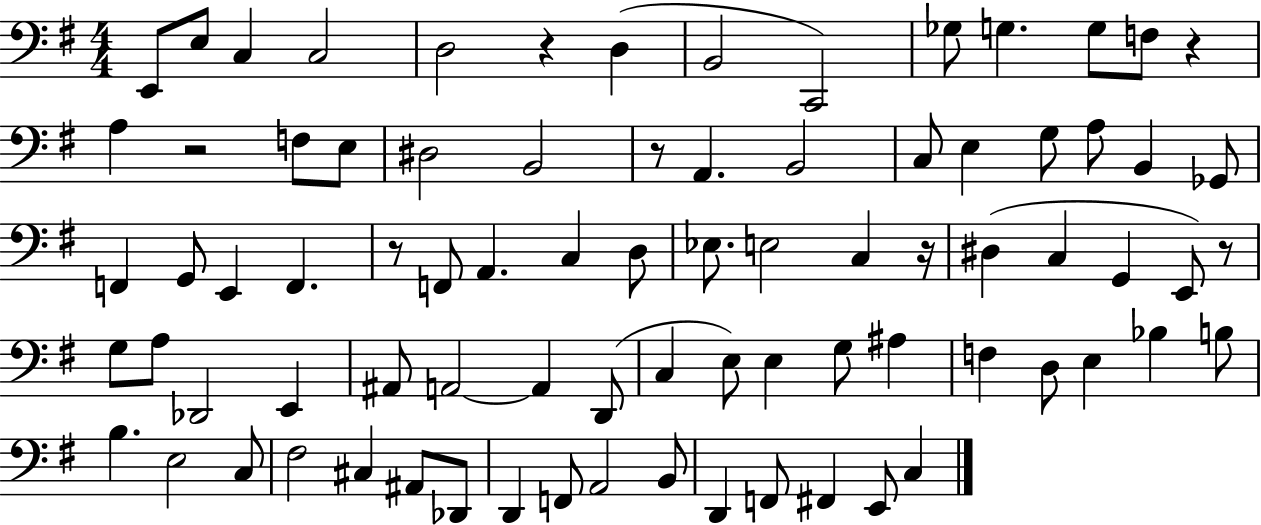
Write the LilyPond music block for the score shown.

{
  \clef bass
  \numericTimeSignature
  \time 4/4
  \key g \major
  e,8 e8 c4 c2 | d2 r4 d4( | b,2 c,2) | ges8 g4. g8 f8 r4 | \break a4 r2 f8 e8 | dis2 b,2 | r8 a,4. b,2 | c8 e4 g8 a8 b,4 ges,8 | \break f,4 g,8 e,4 f,4. | r8 f,8 a,4. c4 d8 | ees8. e2 c4 r16 | dis4( c4 g,4 e,8) r8 | \break g8 a8 des,2 e,4 | ais,8 a,2~ a,4 d,8( | c4 e8) e4 g8 ais4 | f4 d8 e4 bes4 b8 | \break b4. e2 c8 | fis2 cis4 ais,8 des,8 | d,4 f,8 a,2 b,8 | d,4 f,8 fis,4 e,8 c4 | \break \bar "|."
}